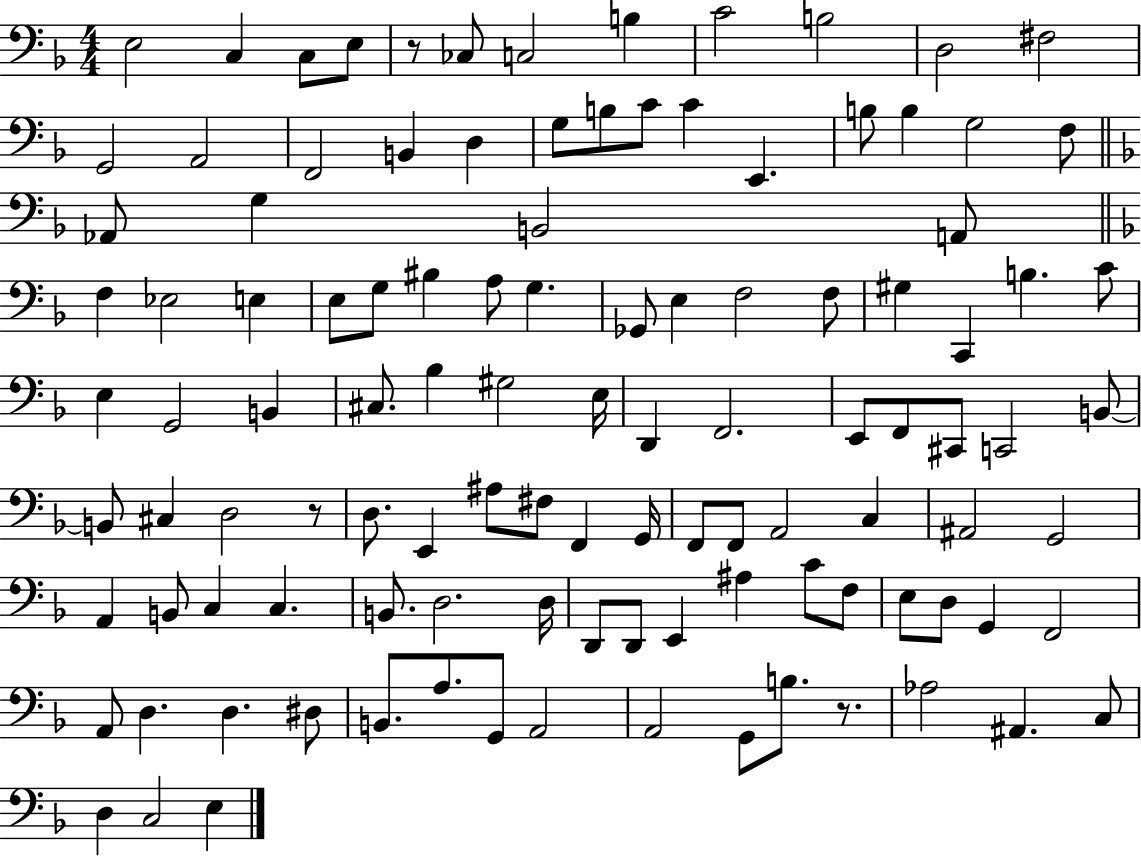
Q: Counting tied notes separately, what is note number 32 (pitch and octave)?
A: E3